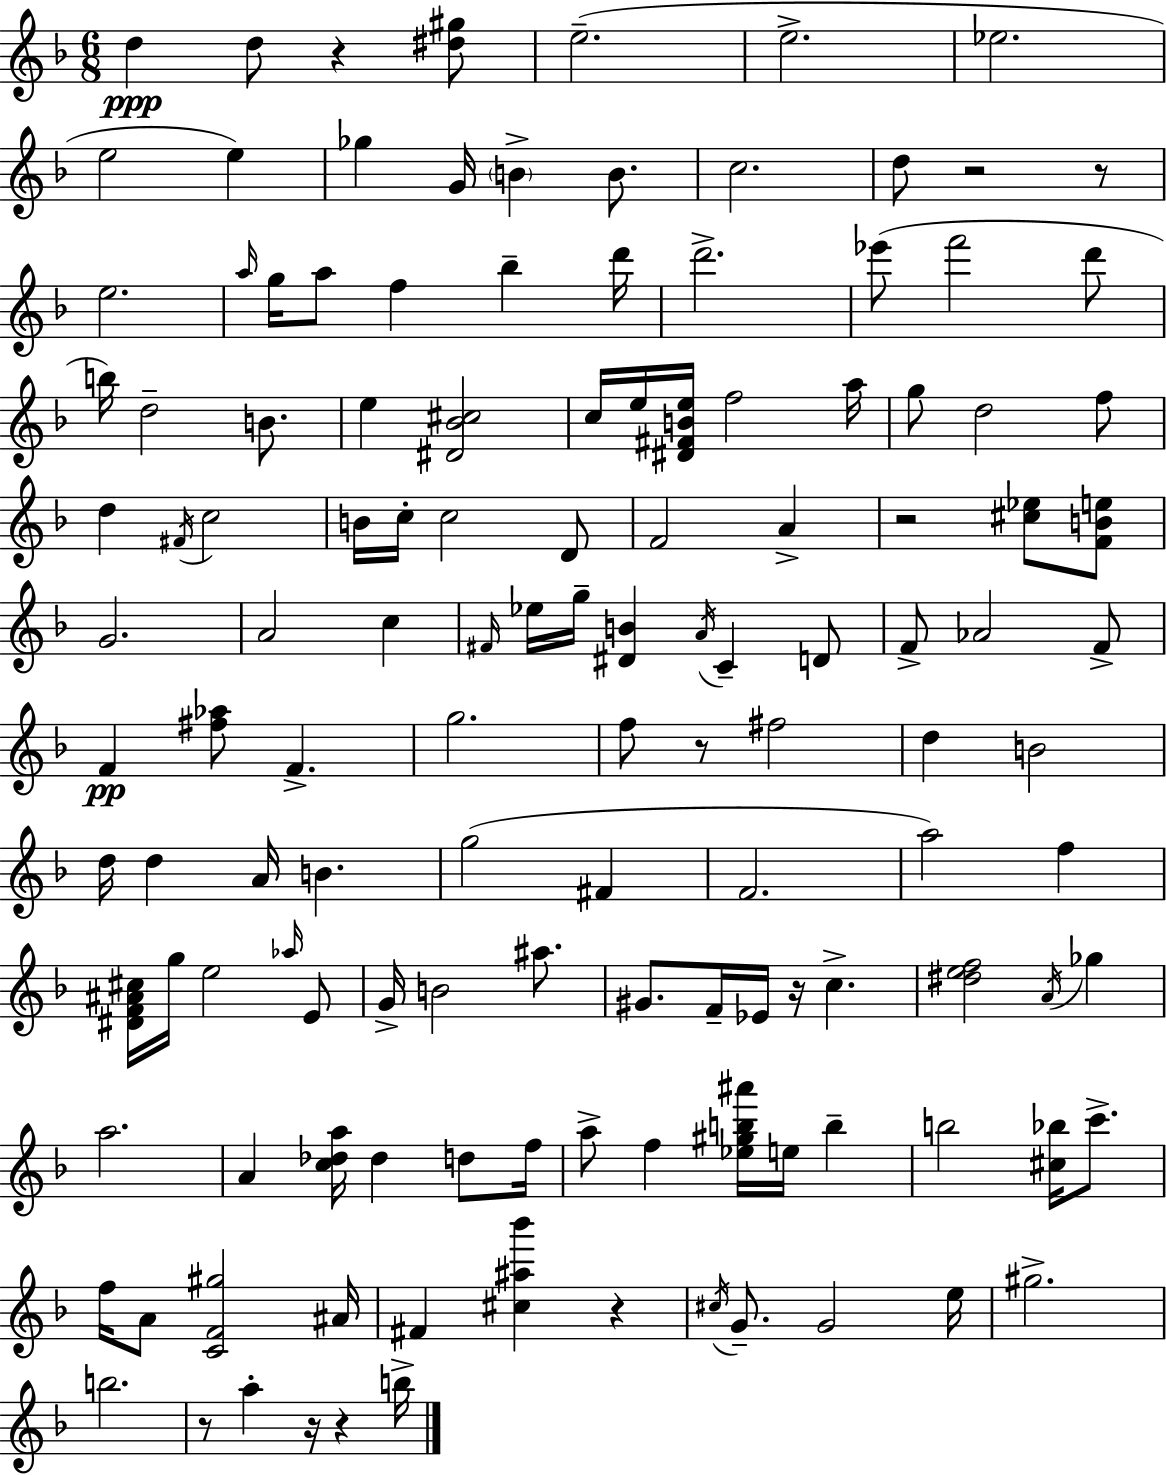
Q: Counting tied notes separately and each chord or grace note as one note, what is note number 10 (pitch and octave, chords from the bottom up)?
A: G4